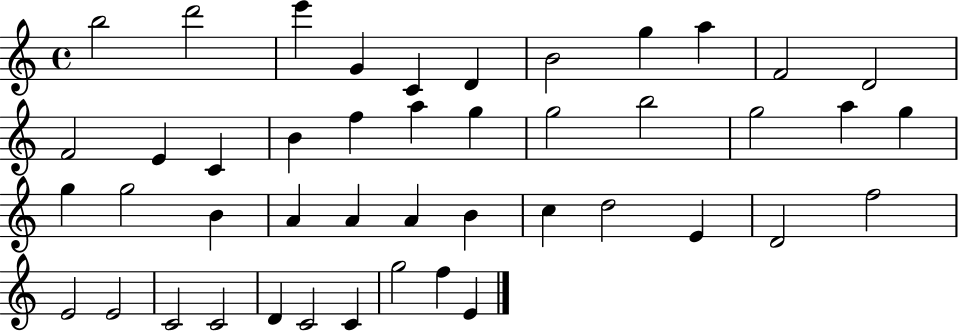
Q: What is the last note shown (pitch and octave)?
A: E4